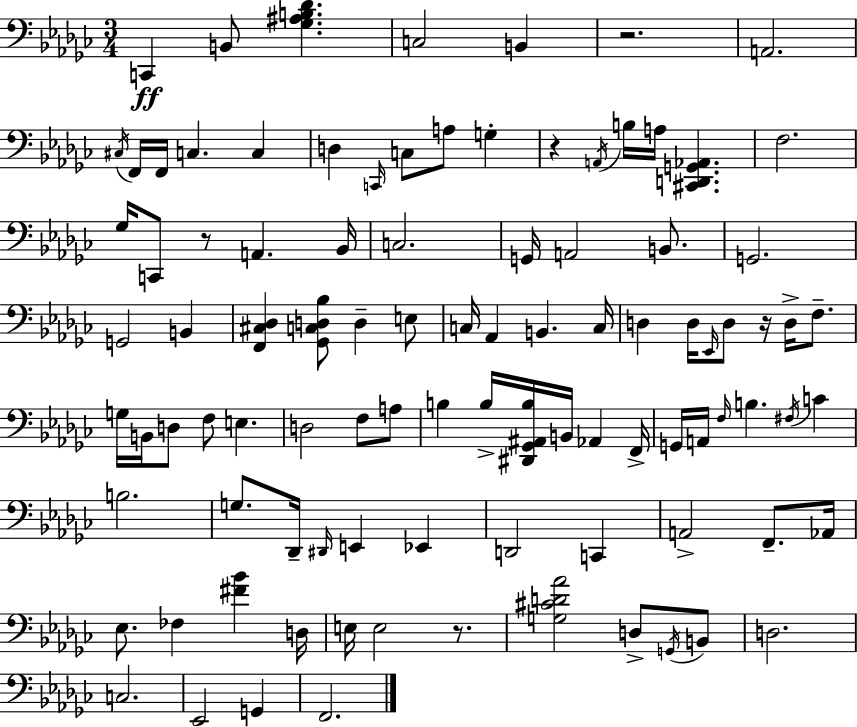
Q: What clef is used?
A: bass